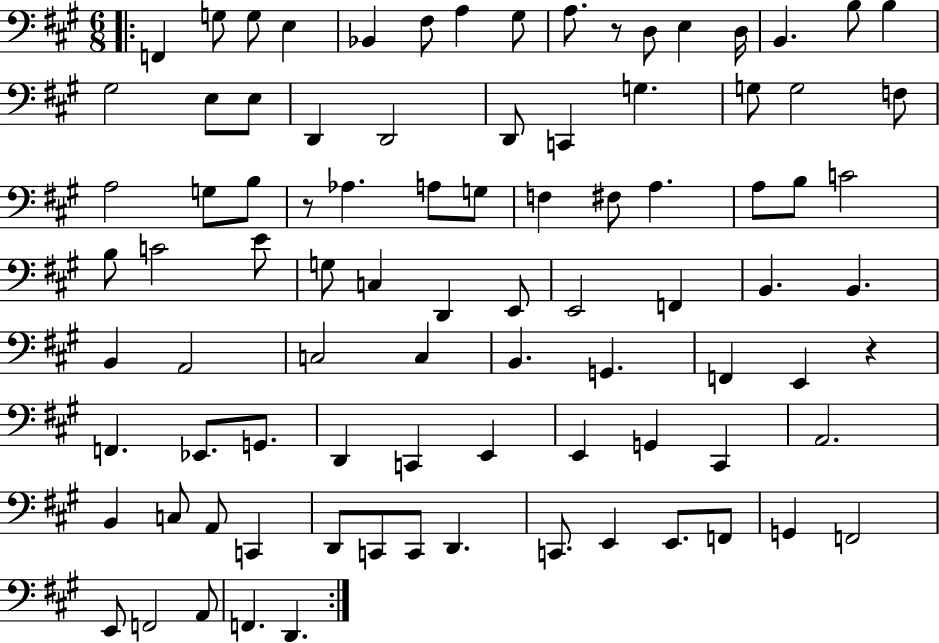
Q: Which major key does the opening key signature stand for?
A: A major